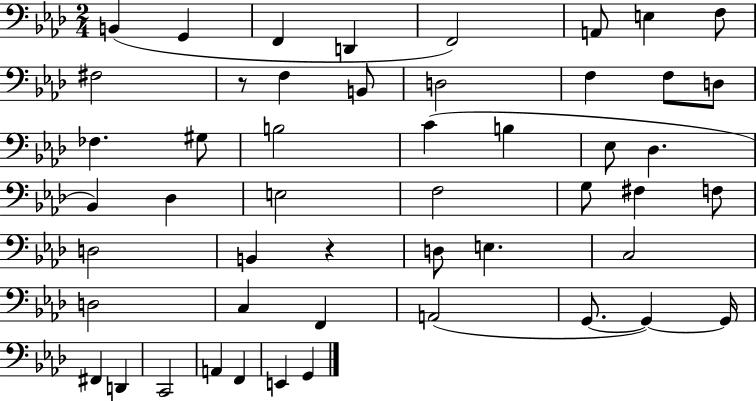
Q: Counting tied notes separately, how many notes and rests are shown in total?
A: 50